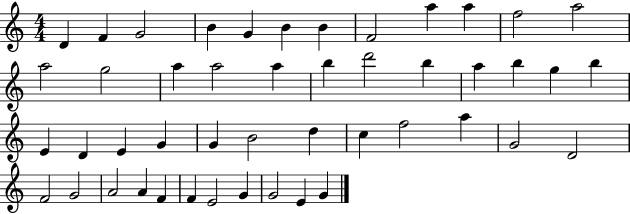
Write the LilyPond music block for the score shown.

{
  \clef treble
  \numericTimeSignature
  \time 4/4
  \key c \major
  d'4 f'4 g'2 | b'4 g'4 b'4 b'4 | f'2 a''4 a''4 | f''2 a''2 | \break a''2 g''2 | a''4 a''2 a''4 | b''4 d'''2 b''4 | a''4 b''4 g''4 b''4 | \break e'4 d'4 e'4 g'4 | g'4 b'2 d''4 | c''4 f''2 a''4 | g'2 d'2 | \break f'2 g'2 | a'2 a'4 f'4 | f'4 e'2 g'4 | g'2 e'4 g'4 | \break \bar "|."
}